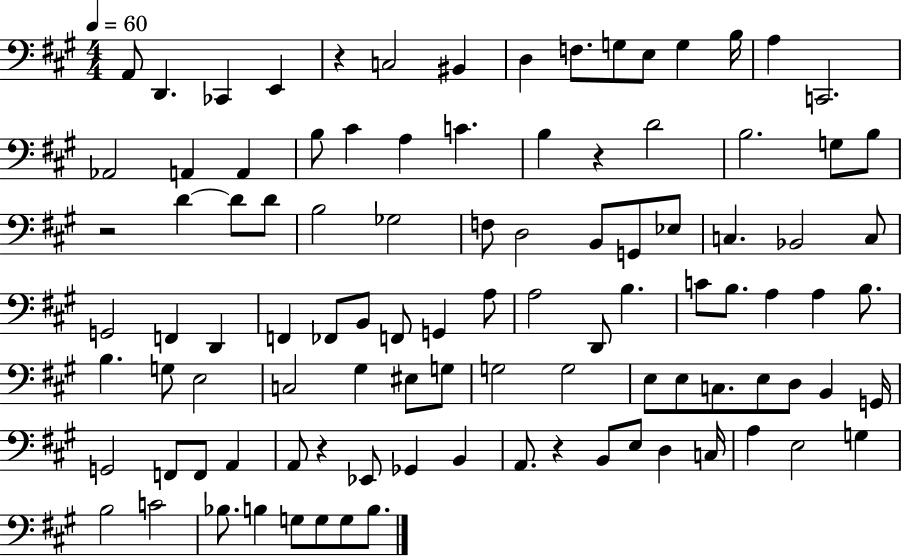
A2/e D2/q. Cb2/q E2/q R/q C3/h B#2/q D3/q F3/e. G3/e E3/e G3/q B3/s A3/q C2/h. Ab2/h A2/q A2/q B3/e C#4/q A3/q C4/q. B3/q R/q D4/h B3/h. G3/e B3/e R/h D4/q D4/e D4/e B3/h Gb3/h F3/e D3/h B2/e G2/e Eb3/e C3/q. Bb2/h C3/e G2/h F2/q D2/q F2/q Fb2/e B2/e F2/e G2/q A3/e A3/h D2/e B3/q. C4/e B3/e. A3/q A3/q B3/e. B3/q. G3/e E3/h C3/h G#3/q E#3/e G3/e G3/h G3/h E3/e E3/e C3/e. E3/e D3/e B2/q G2/s G2/h F2/e F2/e A2/q A2/e R/q Eb2/e Gb2/q B2/q A2/e. R/q B2/e E3/e D3/q C3/s A3/q E3/h G3/q B3/h C4/h Bb3/e. B3/q G3/e G3/e G3/e B3/e.